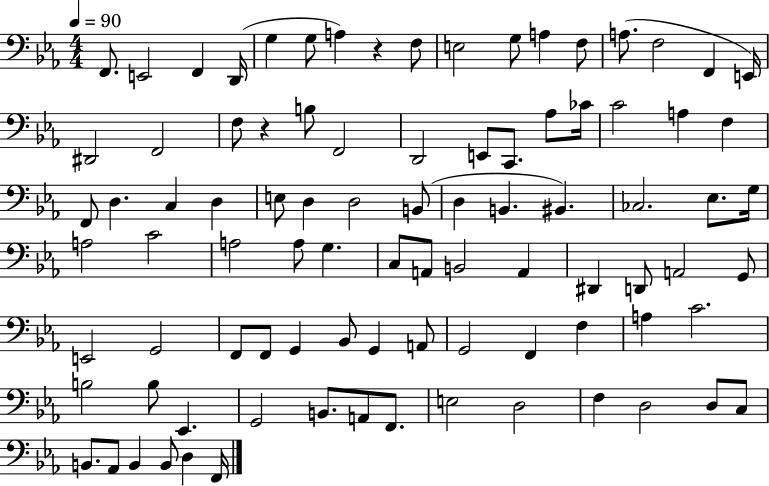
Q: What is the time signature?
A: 4/4